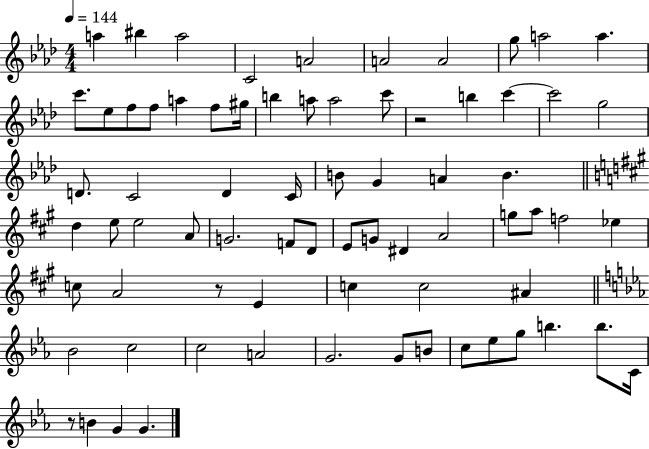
{
  \clef treble
  \numericTimeSignature
  \time 4/4
  \key aes \major
  \tempo 4 = 144
  a''4 bis''4 a''2 | c'2 a'2 | a'2 a'2 | g''8 a''2 a''4. | \break c'''8. ees''8 f''8 f''8 a''4 f''8 gis''16 | b''4 a''8 a''2 c'''8 | r2 b''4 c'''4~ | c'''2 g''2 | \break d'8. c'2 d'4 c'16 | b'8 g'4 a'4 b'4. | \bar "||" \break \key a \major d''4 e''8 e''2 a'8 | g'2. f'8 d'8 | e'8 g'8 dis'4 a'2 | g''8 a''8 f''2 ees''4 | \break c''8 a'2 r8 e'4 | c''4 c''2 ais'4 | \bar "||" \break \key ees \major bes'2 c''2 | c''2 a'2 | g'2. g'8 b'8 | c''8 ees''8 g''8 b''4. b''8. c'16 | \break r8 b'4 g'4 g'4. | \bar "|."
}